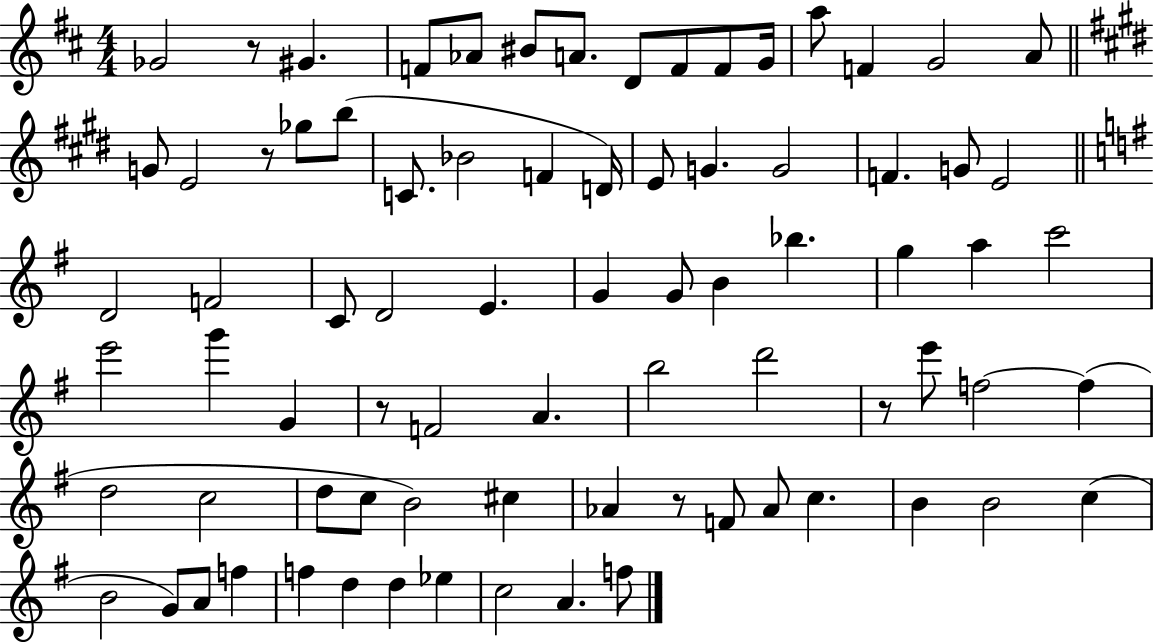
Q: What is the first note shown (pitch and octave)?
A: Gb4